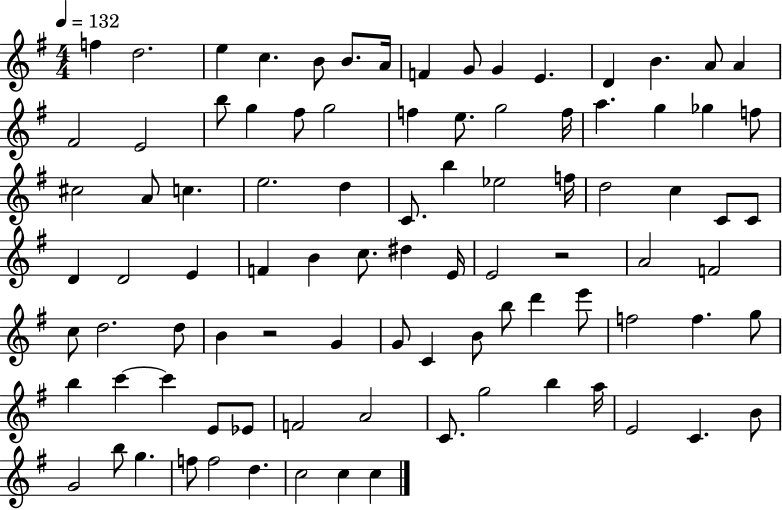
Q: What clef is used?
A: treble